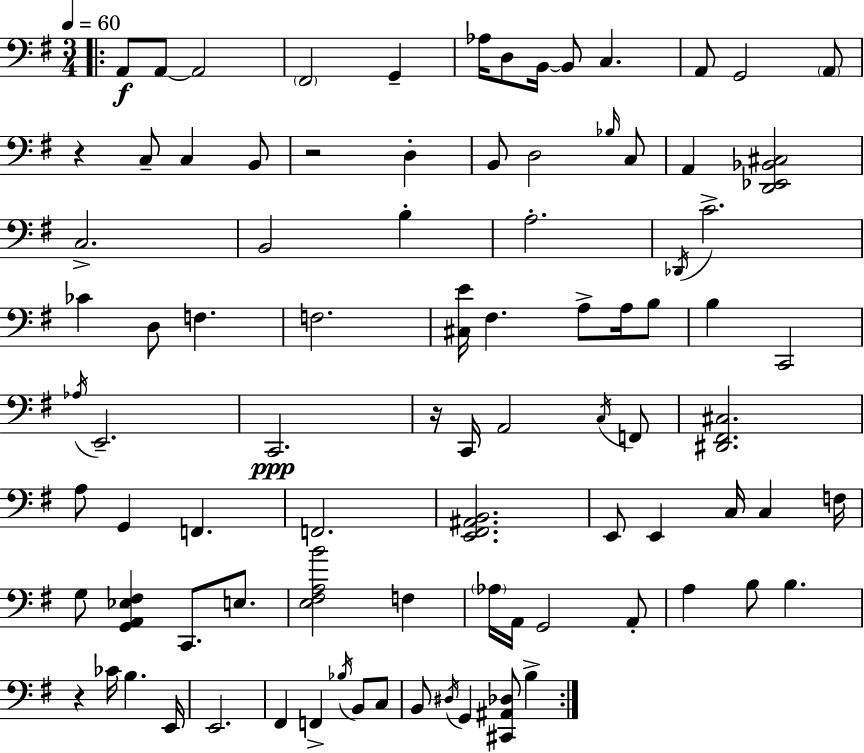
{
  \clef bass
  \numericTimeSignature
  \time 3/4
  \key e \minor
  \tempo 4 = 60
  \repeat volta 2 { \bar ".|:" a,8\f a,8~ a,2 | \parenthesize fis,2 g,4-- | aes16 d8 b,16~ b,8 c4. | a,8 g,2 \parenthesize a,8 | \break r4 c8-- c4 b,8 | r2 d4-. | b,8 d2 \grace { bes16 } c8 | a,4 <d, ees, bes, cis>2 | \break c2.-> | b,2 b4-. | a2.-. | \acciaccatura { des,16 } c'2.-> | \break ces'4 d8 f4. | f2. | <cis e'>16 fis4. a8-> a16 b8 | b4 c,2 | \break \acciaccatura { aes16 } e,2.-- | c,2.\ppp | r16 c,16 a,2 \acciaccatura { c16 } f,8 | <dis, fis, cis>2. | \break a8 g,4 f,4. | f,2. | <e, fis, ais, b,>2. | e,8 e,4 c16 c4 f16 | \break g8 <g, a, ees fis>4 c,8. e8. | <e fis a b'>2 f4 | \parenthesize aes16 a,16 g,2 a,8-. | a4 b8 b4. | \break r4 ces'16 b4. e,16 | e,2. | fis,4 f,4-> \acciaccatura { bes16 } b,8 c8 | b,8 \acciaccatura { dis16 } g,4 <cis, ais, des>8 b4-> | \break }
}